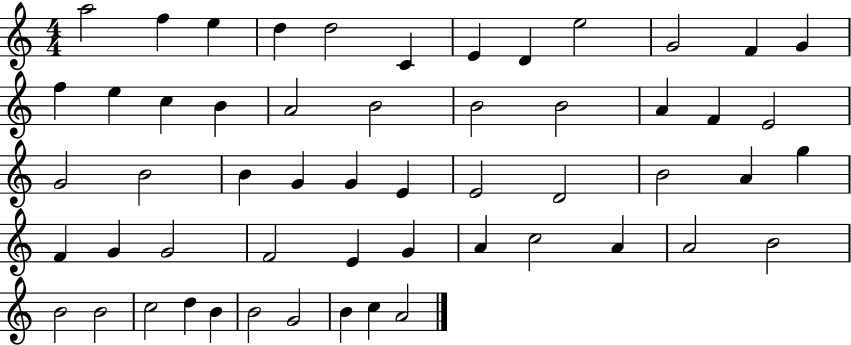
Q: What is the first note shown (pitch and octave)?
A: A5